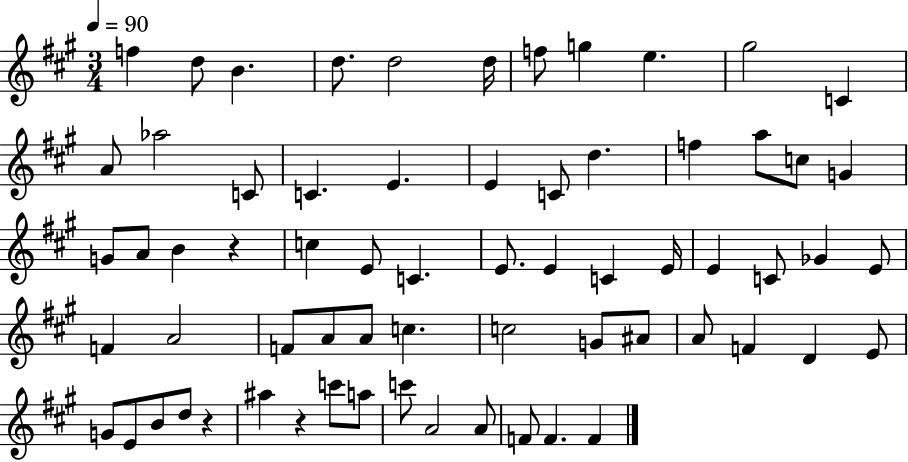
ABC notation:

X:1
T:
M:3/4
L:1/8
Q:1/4=90
K:A
=f2 d B3 | d3/2 d4 d/2 | =f =g2 e3 | g4 =C2 |
A _a4 =C | =C3 E3 | E2 =C d3 | =f2 a =c =G2 |
=G A B2 z2 | =c2 E =C3 | E3/2 E2 =C2 E/2 | E2 =C _G2 E |
=F2 A4 | =F A A =c3 | =c4 =G ^A | A =F2 D2 E |
=G E B d z2 | ^a2 z2 =c' =a | =c' A4 A | =F =F3 =F2 |]